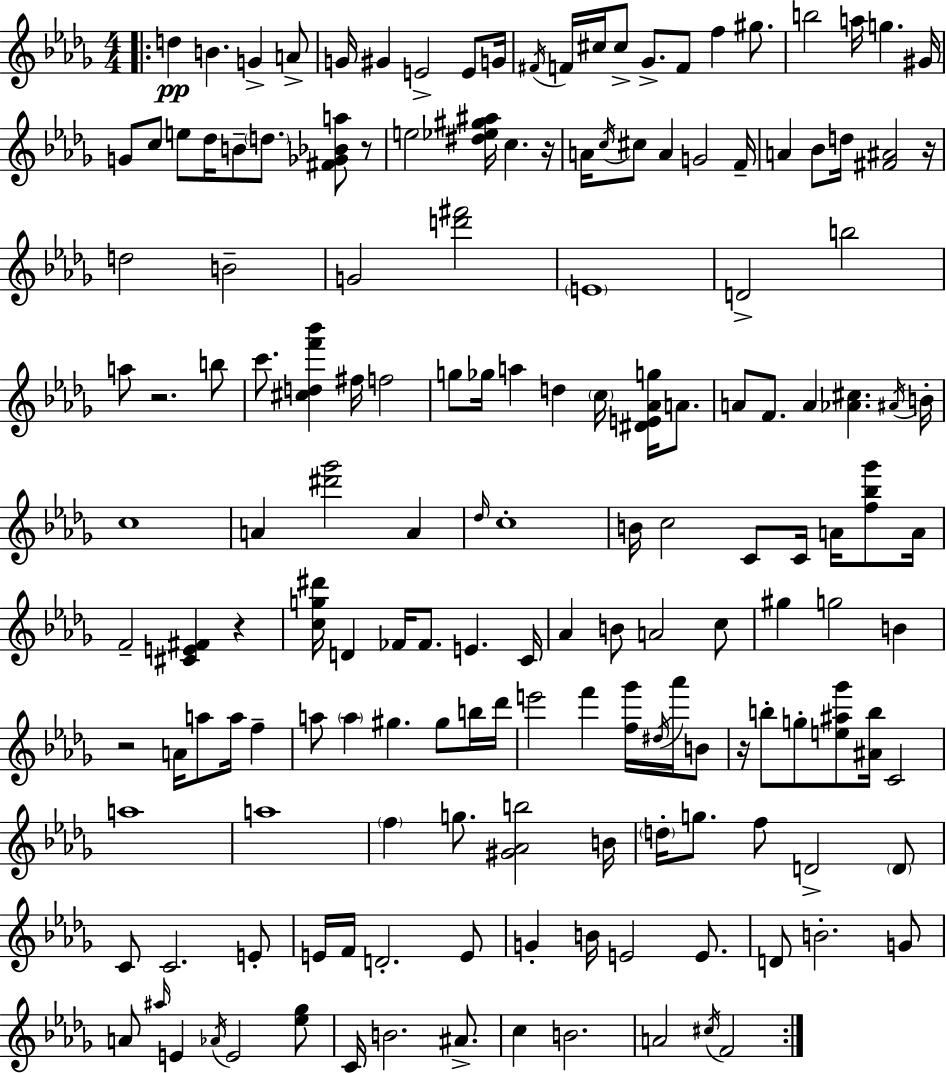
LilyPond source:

{
  \clef treble
  \numericTimeSignature
  \time 4/4
  \key bes \minor
  \repeat volta 2 { \bar ".|:" d''4\pp b'4. g'4-> a'8-> | g'16 gis'4 e'2-> e'8 g'16 | \acciaccatura { fis'16 } f'16 cis''16 cis''8-> ges'8.-> f'8 f''4 gis''8. | b''2 a''16 g''4. gis'16 | \break g'8 c''8 e''8 des''16 b'8-- \parenthesize d''8. <fis' ges' bes' a''>8 r8 | e''2 <dis'' ees'' gis'' ais''>16 c''4. r16 | a'16 \acciaccatura { c''16 } cis''8 a'4 g'2 f'16-- | a'4 bes'8 d''16 <fis' ais'>2 r16 | \break d''2 b'2-- | g'2 <d''' fis'''>2 | \parenthesize e'1 | d'2-> b''2 | \break a''8 r2. b''8 | c'''8. <cis'' d'' f''' bes'''>4 fis''16 f''2 | g''8 ges''16 a''4 d''4 \parenthesize c''16 <dis' e' aes' g''>16 a'8. | a'8 f'8. a'4 <aes' cis''>4. \acciaccatura { ais'16 } b'16-. | \break c''1 | a'4 <dis''' ges'''>2 a'4 | \grace { des''16 } c''1-. | b'16 c''2 c'8 c'16 a'16 <f'' bes'' ges'''>8 a'16 | \break f'2-- <cis' e' fis'>4 r4 | <c'' g'' dis'''>16 d'4 fes'16 fes'8. e'4. c'16 | aes'4 b'8 a'2 c''8 | gis''4 g''2 b'4 | \break r2 a'16 a''8 a''16 f''4-- | a''8 \parenthesize a''4 gis''4. gis''8 b''16 des'''16 | e'''2 f'''4 <f'' ges'''>16 \acciaccatura { dis''16 } aes'''16 b'8 | r16 b''8-. g''8-. <e'' ais'' ges'''>8 <ais' b''>16 c'2 | \break a''1 | a''1 | \parenthesize f''4 g''8. <gis' aes' b''>2 b'16 | \parenthesize d''16-. g''8. f''8 d'2-> \parenthesize d'8 | \break c'8 c'2. e'8-. | e'16 f'16 d'2.-. e'8 | g'4-. b'16 e'2 e'8. | d'8 b'2.-. g'8 | \break a'8 \grace { ais''16 } e'4 \acciaccatura { aes'16 } e'2 <ees'' ges''>8 | c'16 b'2. ais'8.-> | c''4 b'2. | a'2 \acciaccatura { cis''16 } f'2 | \break }
}